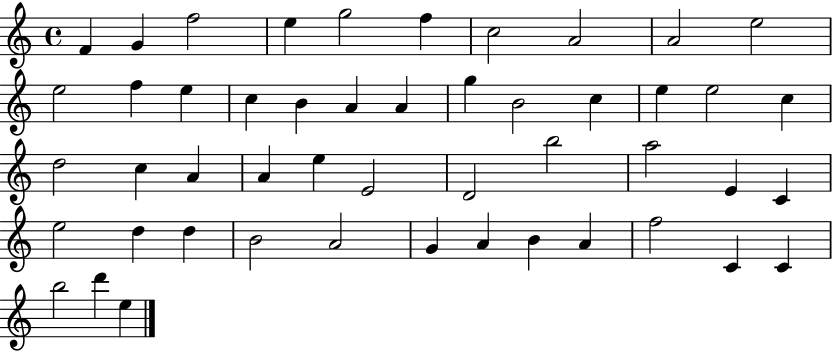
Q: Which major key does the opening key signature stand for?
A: C major